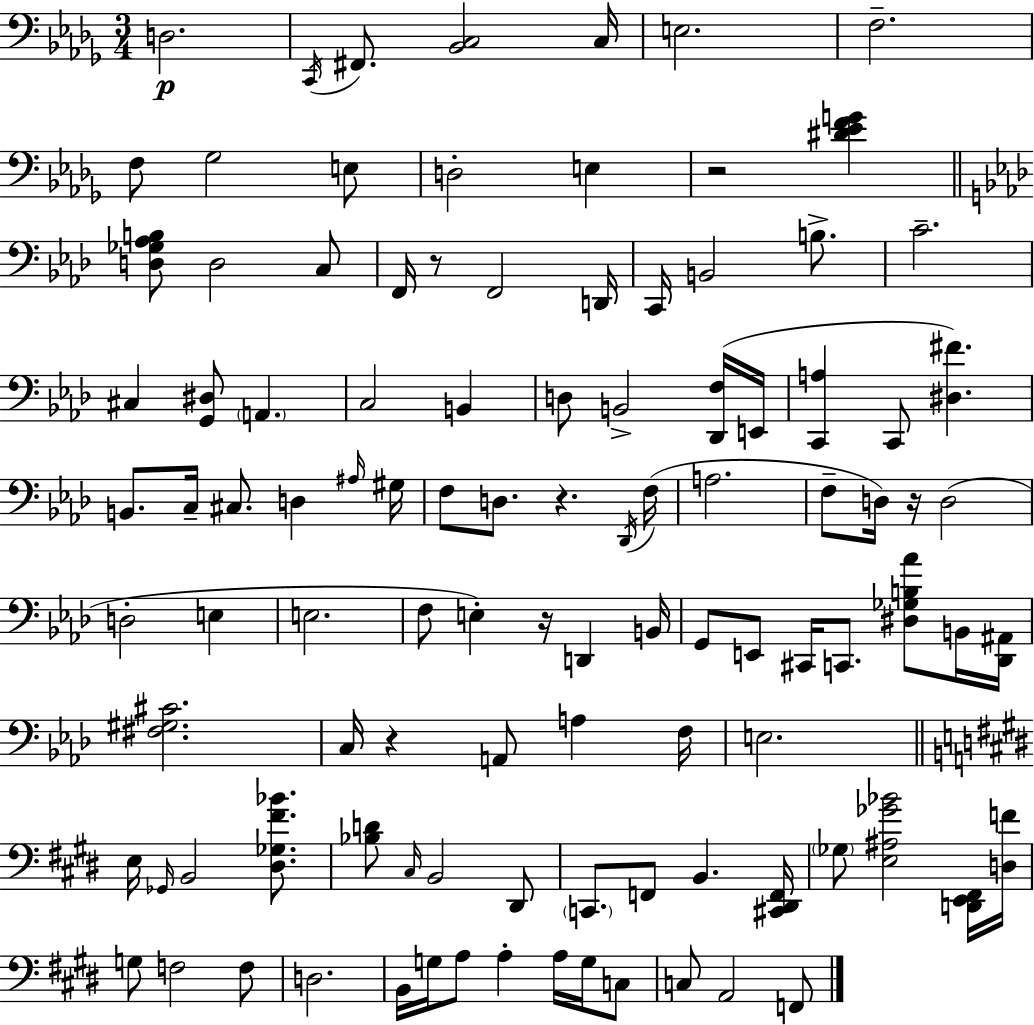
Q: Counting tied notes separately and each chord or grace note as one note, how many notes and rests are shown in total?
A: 105